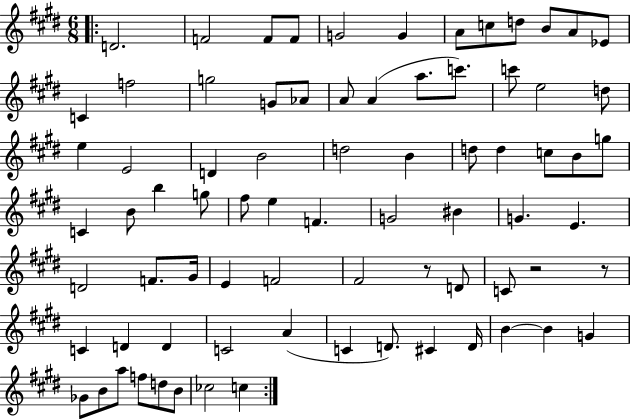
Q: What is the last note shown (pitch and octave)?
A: C5